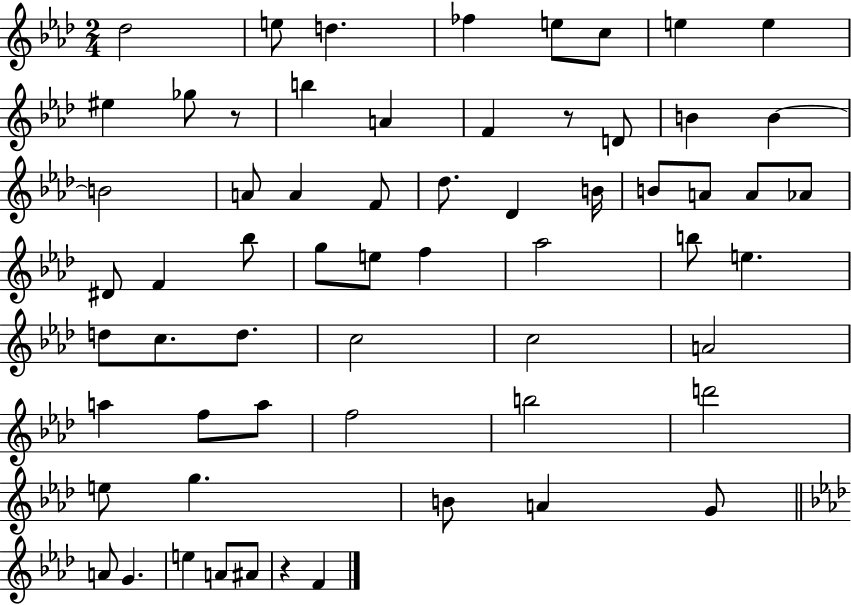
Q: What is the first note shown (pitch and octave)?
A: Db5